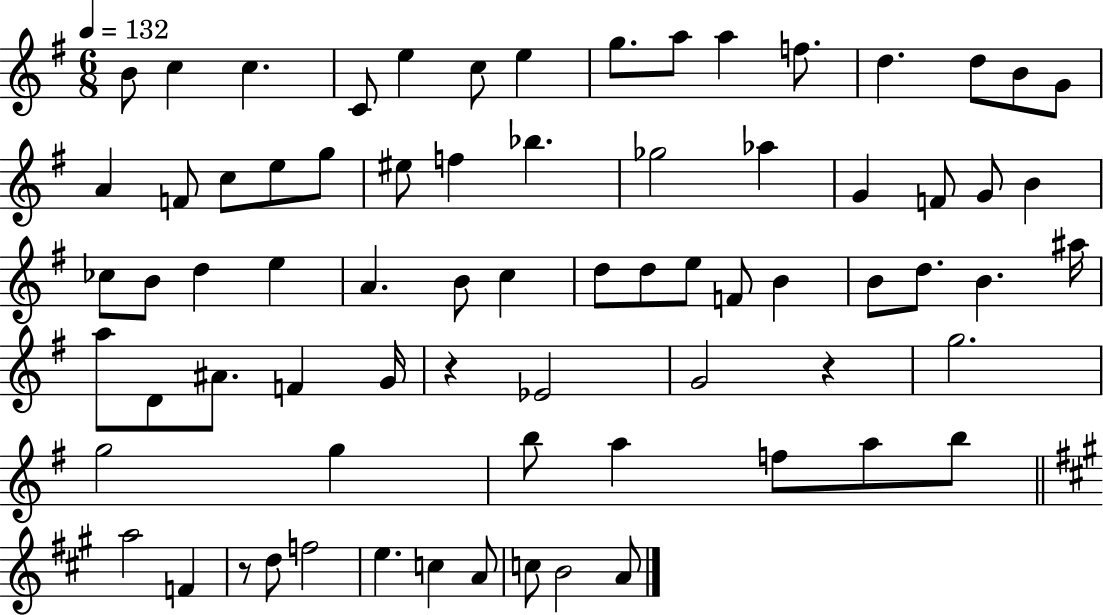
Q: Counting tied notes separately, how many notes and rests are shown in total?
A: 73